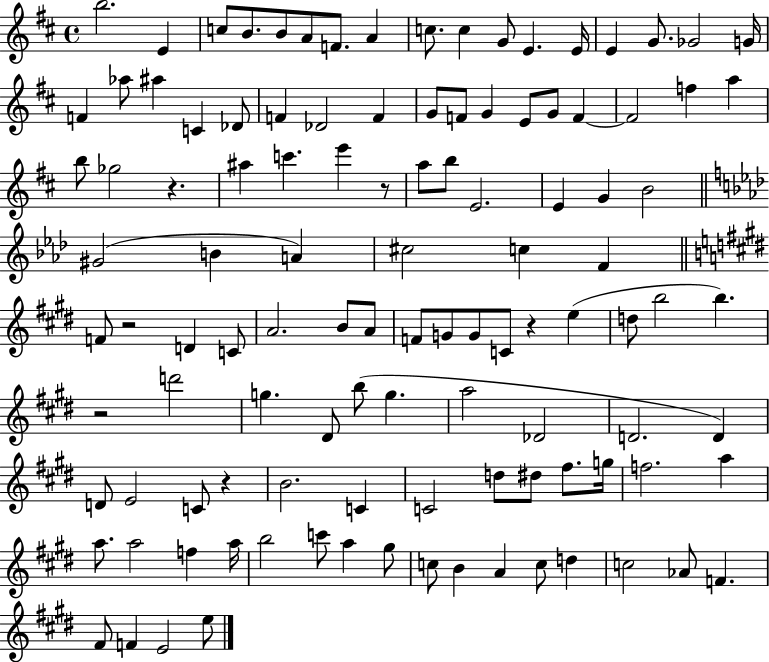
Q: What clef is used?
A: treble